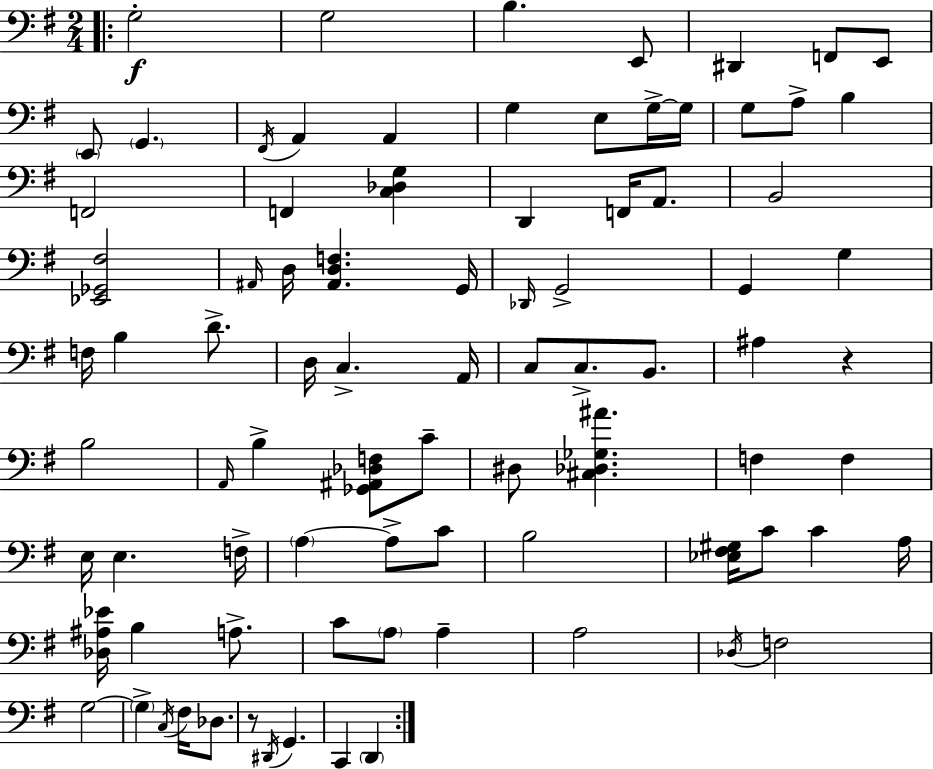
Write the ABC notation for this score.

X:1
T:
M:2/4
L:1/8
K:Em clef=bass
|: !f!.G,4 | G,4 | B,3 E,, | ^D,,2 =F,, E,, |
E,, G,,3 | {/F,,/2} A,,2 A,,2 | G,2 E, !accent!G,/2- G,/2 | G, !accent!A, B,2 |
=F,,4 | =F,,2 [C,_D,G,]2 | D,,2 =F,,/2 A,,3/2 | B,,4 |
[_E,,_G,,F,]4 | {^A,,/2} D,/2 [^A,,D,=F,]3 G,,/2 | {_D,,/2} !accent!G,,4 | G,,2 G,2 |
=F,/2 B,2 !accent!D3/2 | D,/2 !accent!C,3 A,,/2 | C, !accent!C,3/2 B,,3/2 | ^A,2 z2 |
B,4 | {A,,/2} !accent!B,2 [_G,,^A,,_D,=F,] !tenuto!C | ^D, [^C,_D,_G,^A]3 | =F,2 =F,2 |
E,/2 E,3 !accent!=F,/2 | A,2- !accent!A, C | B,4 | [_E,F,^G,]/2 C C2 A,/2 |
[_D,^A,_E]/2 B,2 !accent!=A,3/2 | C A, !tenuto!A,2 | A,4 | {/_D,/2} =F,4 |
G,4- | !accent!G,2 {/C,/2} F,/2 _D,3/2 | z {/^D,,/2} G,,3 | C,,2 D,,2 :|